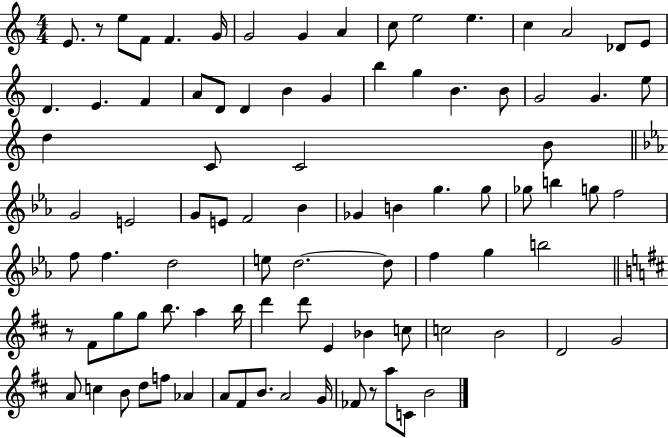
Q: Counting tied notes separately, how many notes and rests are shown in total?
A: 90